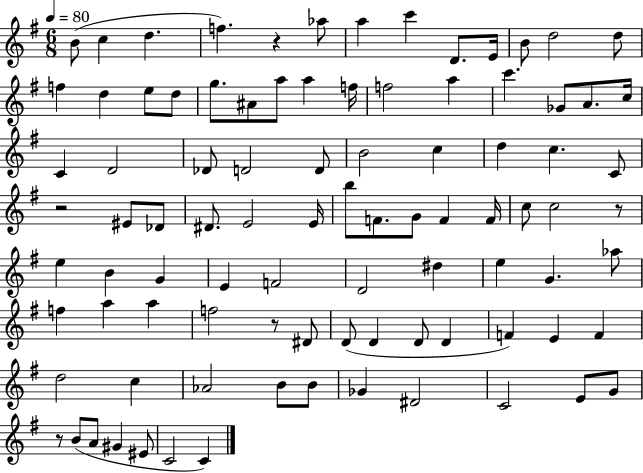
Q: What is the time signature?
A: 6/8